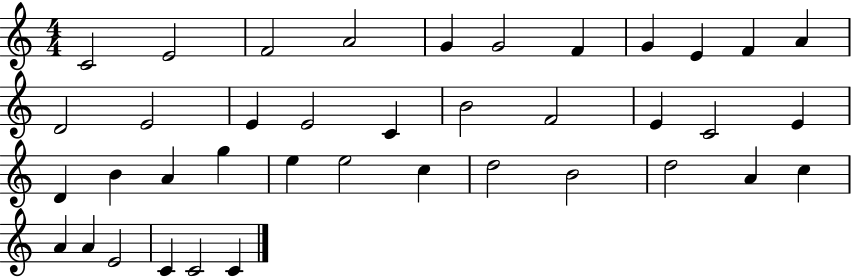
C4/h E4/h F4/h A4/h G4/q G4/h F4/q G4/q E4/q F4/q A4/q D4/h E4/h E4/q E4/h C4/q B4/h F4/h E4/q C4/h E4/q D4/q B4/q A4/q G5/q E5/q E5/h C5/q D5/h B4/h D5/h A4/q C5/q A4/q A4/q E4/h C4/q C4/h C4/q